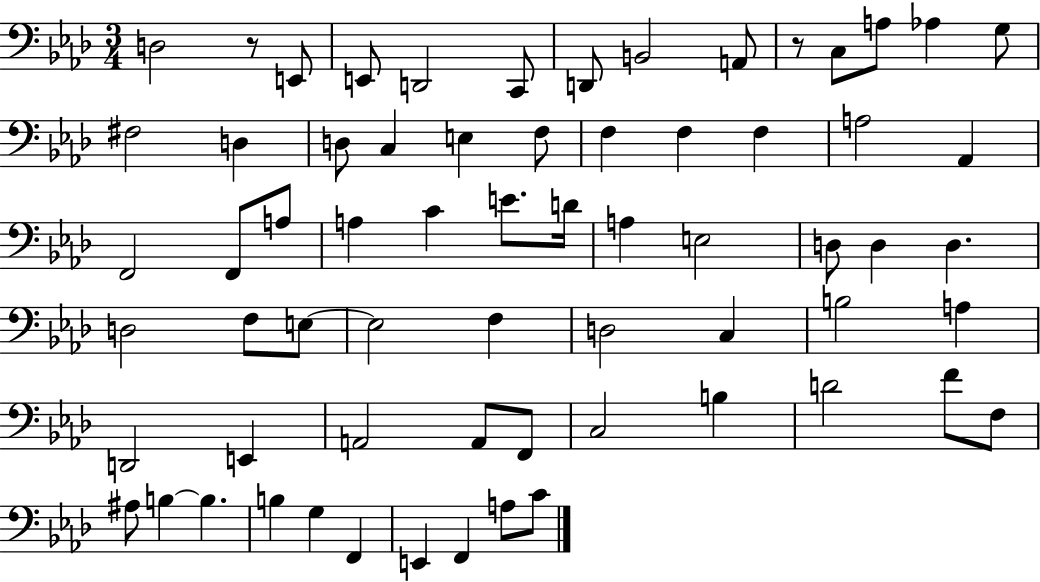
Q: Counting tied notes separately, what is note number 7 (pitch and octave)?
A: B2